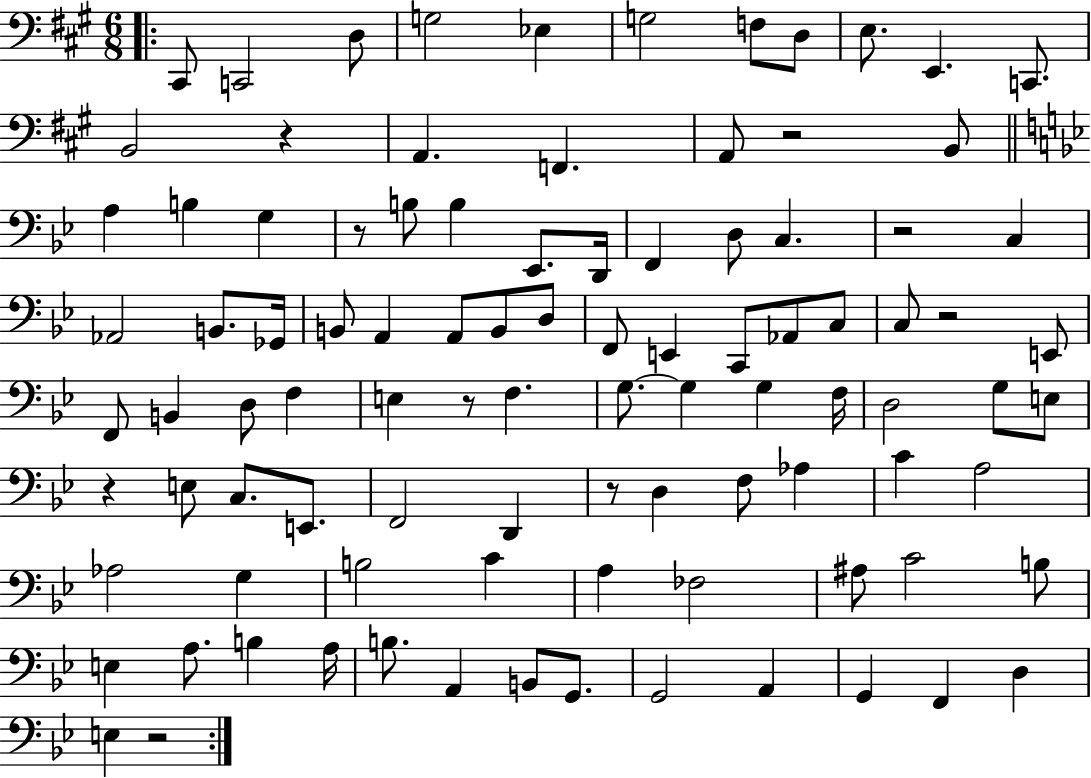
X:1
T:
M:6/8
L:1/8
K:A clef=bass
|: C,, =C,,4 D, | =G,4 _E,2 | =G,4 =F, D, | E,3/2 E,,3 =C,,3/2 |
B,,4 z2 | A,,3 =F,,3 | A,, z4 B,, ||
K:Gm clef=bass
A,2 =B,2 G,2 | z =B, =B,2 E,,3/2 D,,/2 | F,,2 D, C,3 | z4 C,2 |
_A,,4 =B,,3/2 _G,,/2 | =B,, A,,2 A,, =B,, D, | F,, =E,,2 C,, _A,, C, | C, z4 =E,, |
F,, =B,,2 D, F,2 | =E,2 z F,3 | G,3/2- G,2 G,2 F,/2 | D,4 G, =E, |
z2 =E, C,3/2 =E,,3/2 | F,,4 D,,2 | z D,2 F, _A,2 | C2 A,4 |
_A,4 G,2 | =B,4 C2 | A,2 _F,4 | ^A, C4 =B, |
=E,2 A,3/2 =B,2 A,/2 | =B,3/2 A,,2 =B,, G,,3/2 | G,,4 A,,2 | G,,2 F,,2 D,2 |
=E,2 z4 :|